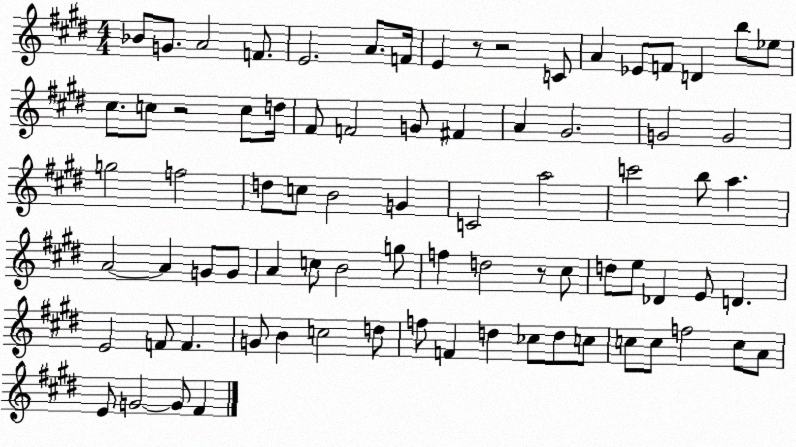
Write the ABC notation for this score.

X:1
T:
M:4/4
L:1/8
K:E
_B =G3/2 A4 =F3/2 | E6 A3/2 =F/2 | E2 z z4 =C | A2 _E =F =D2 b _e |
c3/2 =c z4 =c =d/2 | F =F4 =G ^F2 | A2 G6 | =G4 =G4 |
=g4 =f4 | =d =c B4 =G2 | =C4 a4 | =c'4 b a3 |
A4- A2 =G =G | A2 =c B4 =g | =f2 =d4 z c | =d e _D2 E =D3 |
E4 =F =F3 | =G B2 =c4 =d | =f =F2 =d2 _c =d =c | =c =c =f4 =c A |
E =G4- =G F2 |]